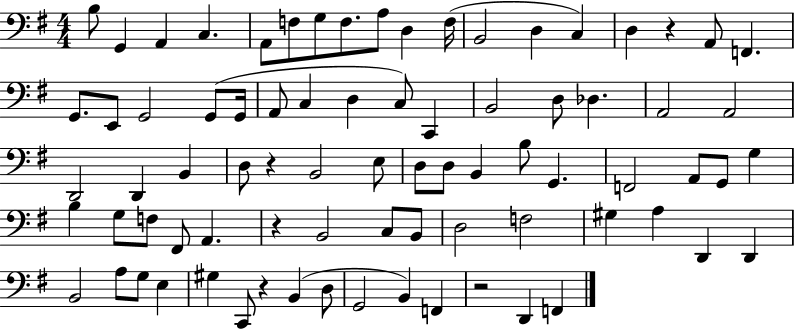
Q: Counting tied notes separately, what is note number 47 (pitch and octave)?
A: G3